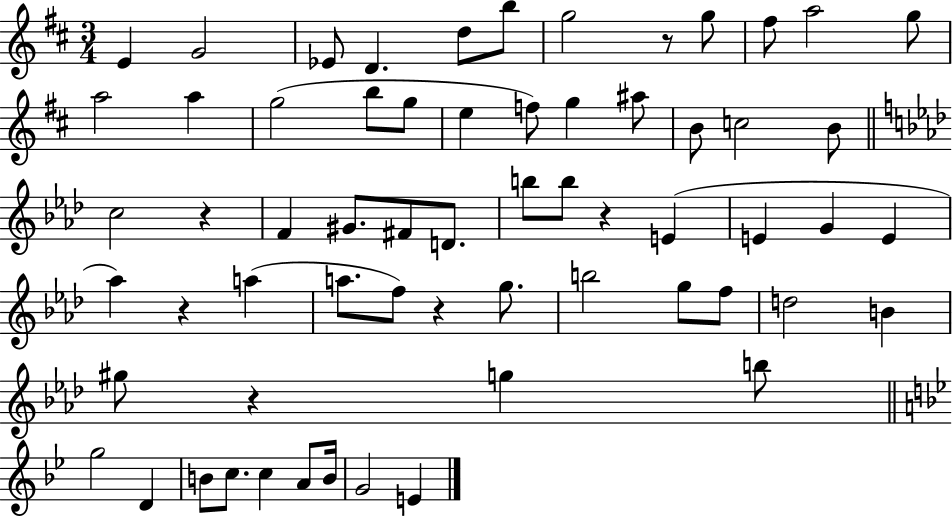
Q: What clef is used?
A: treble